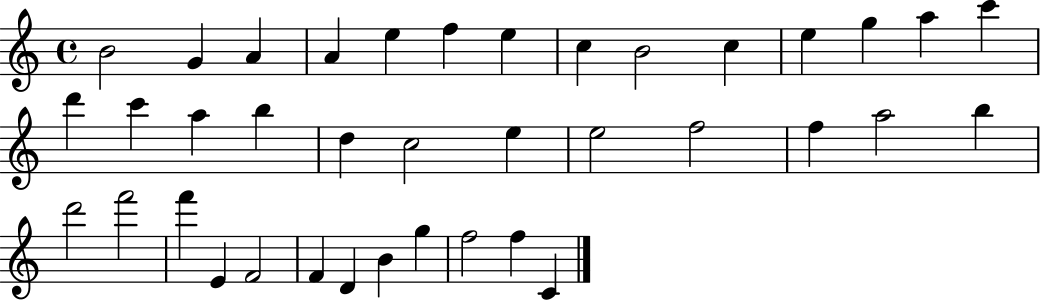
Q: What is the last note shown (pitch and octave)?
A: C4